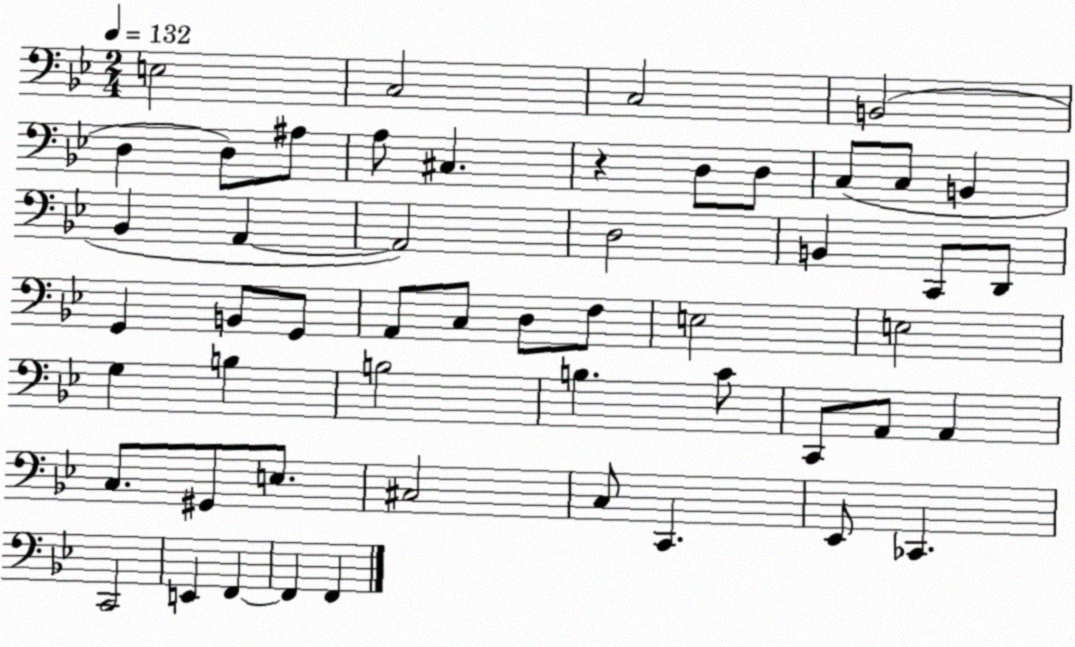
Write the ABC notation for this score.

X:1
T:
M:2/4
L:1/8
Q:1/4=132
K:Bb clef=bass
=E,4 | C,4 | C,4 | (=B,,4 |
D,2 D,) ^A, | A, ^C,3 | z2 D, D, | (C, C, =B,,2 |
B,,2 A,,2- | A,,4) | D,4 | =B,,2 C,, D,, |
G,,2 =B,, G,, | A,, C, D, F, | =E,4 | =E,4 |
G,2 =B,2 | =B,4 | =B,3 C | C,, A,, A,,2 |
C,3/2 ^G,, =E,3/2 | ^C,4 | C, C,,3 | E,, _C,,3 |
C,,4 | =E,,2 F,,2- | F,,2 F,,2 |]